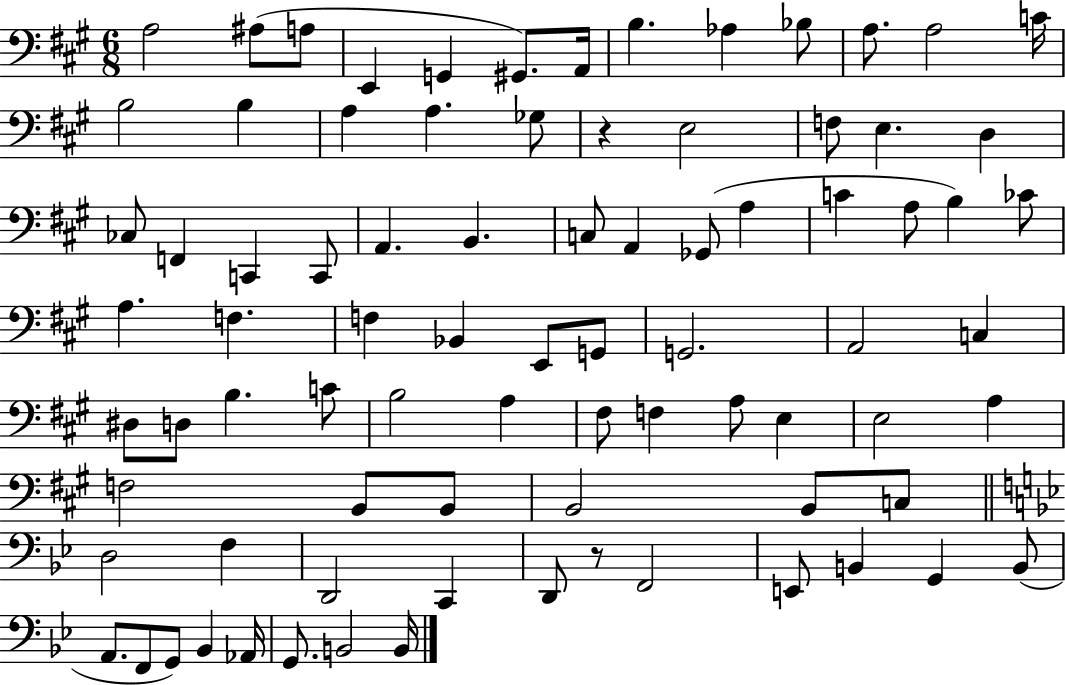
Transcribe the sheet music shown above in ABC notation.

X:1
T:
M:6/8
L:1/8
K:A clef=bass
A,4 (^A, =A, | E,,2 =G,,2 ^G,,3/2) A,,/2 | B,3 _A,2 _B, | A,3/2 A,4 =C/2 |
B,4 B,2 | A,2 A,3 _G, | z2 E,4 | =F, E,3 D,2 |
_C, =F,,2 =C,,2 =C,, | A,,3 B,,3 | =C, A,,2 (_G,, A,2 | =C2 A, B,2) _C |
A,3 =F,3 | =F,2 _B,,2 E,, =G,, | =G,,6 | A,,4 =C,2 |
^D, =D, B,3 =C | B,4 A,2 | F, =F,2 A, E,2 | E,4 A,2 |
=F,4 B,, B,, | B,,4 B,, =C, ||
K:Bb clef=bass
D,4 F,2 | D,,4 C,,2 | D,, z F,,4 | =E,, =B,,2 G,,2 (=B,, |
A,,3/2 F,, G,,) B,,2 _A,,/2 | G,,3/2 =B,,4 =B,,/2 |]